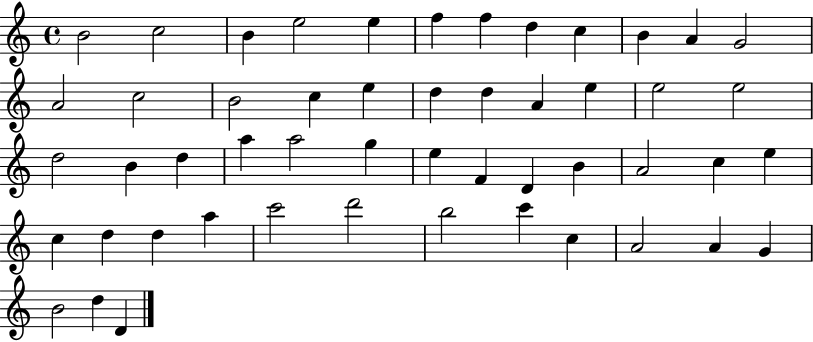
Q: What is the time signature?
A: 4/4